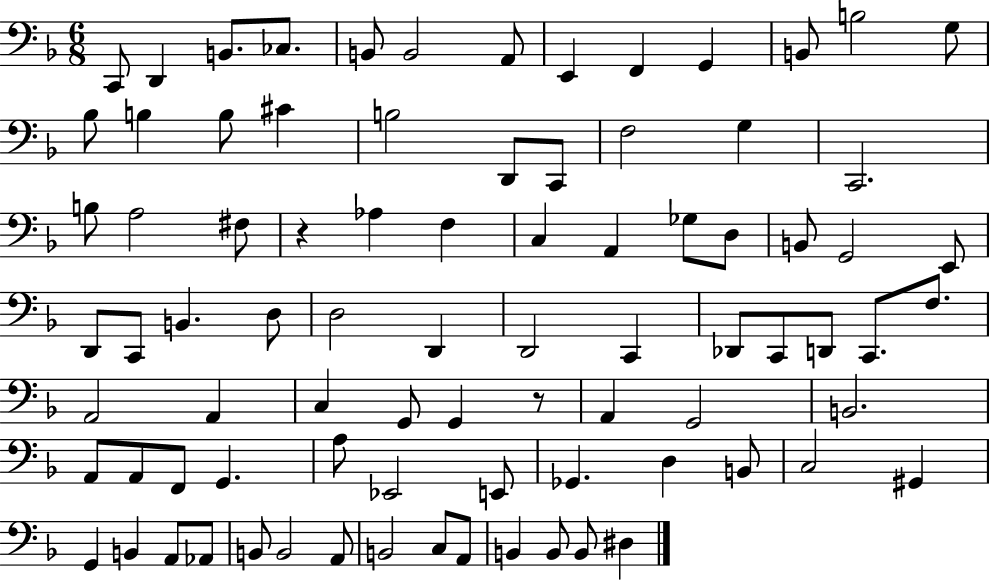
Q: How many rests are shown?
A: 2